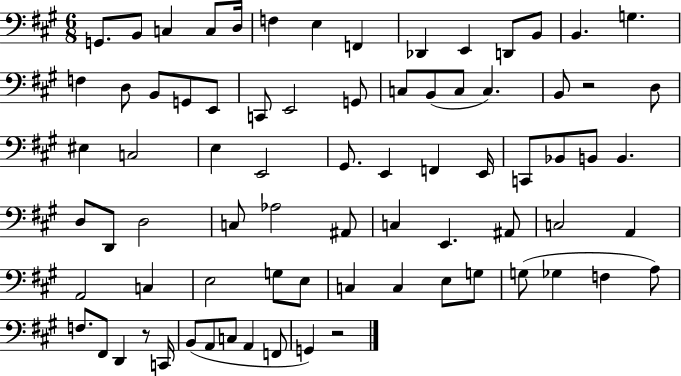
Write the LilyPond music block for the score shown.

{
  \clef bass
  \numericTimeSignature
  \time 6/8
  \key a \major
  g,8. b,8 c4 c8 d16 | f4 e4 f,4 | des,4 e,4 d,8 b,8 | b,4. g4. | \break f4 d8 b,8 g,8 e,8 | c,8 e,2 g,8 | c8 b,8( c8 c4.) | b,8 r2 d8 | \break eis4 c2 | e4 e,2 | gis,8. e,4 f,4 e,16 | c,8 bes,8 b,8 b,4. | \break d8 d,8 d2 | c8 aes2 ais,8 | c4 e,4. ais,8 | c2 a,4 | \break a,2 c4 | e2 g8 e8 | c4 c4 e8 g8 | g8( ges4 f4 a8) | \break f8. fis,8 d,4 r8 c,16 | b,8( a,8 c8 a,4 f,8 | g,4) r2 | \bar "|."
}